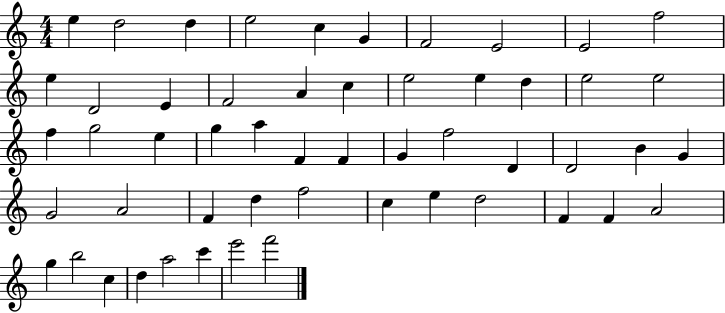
{
  \clef treble
  \numericTimeSignature
  \time 4/4
  \key c \major
  e''4 d''2 d''4 | e''2 c''4 g'4 | f'2 e'2 | e'2 f''2 | \break e''4 d'2 e'4 | f'2 a'4 c''4 | e''2 e''4 d''4 | e''2 e''2 | \break f''4 g''2 e''4 | g''4 a''4 f'4 f'4 | g'4 f''2 d'4 | d'2 b'4 g'4 | \break g'2 a'2 | f'4 d''4 f''2 | c''4 e''4 d''2 | f'4 f'4 a'2 | \break g''4 b''2 c''4 | d''4 a''2 c'''4 | e'''2 f'''2 | \bar "|."
}